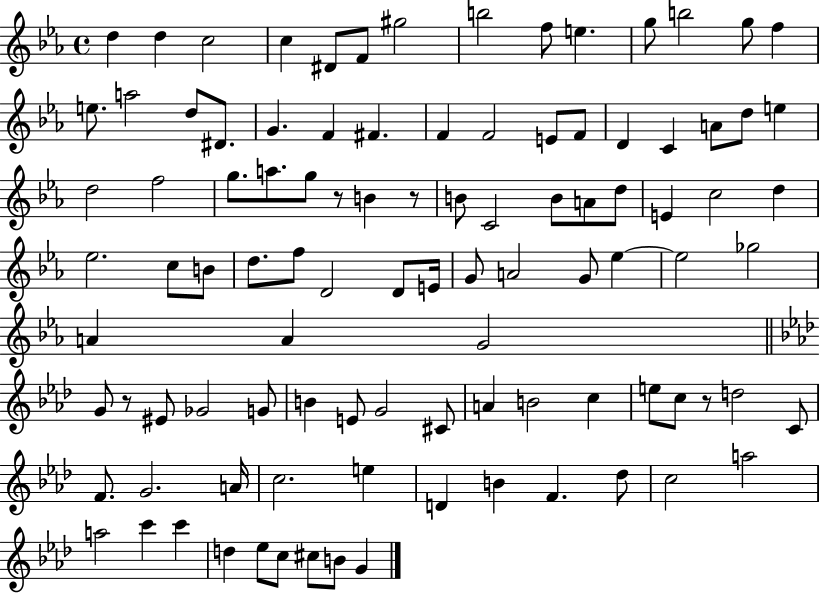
{
  \clef treble
  \time 4/4
  \defaultTimeSignature
  \key ees \major
  d''4 d''4 c''2 | c''4 dis'8 f'8 gis''2 | b''2 f''8 e''4. | g''8 b''2 g''8 f''4 | \break e''8. a''2 d''8 dis'8. | g'4. f'4 fis'4. | f'4 f'2 e'8 f'8 | d'4 c'4 a'8 d''8 e''4 | \break d''2 f''2 | g''8. a''8. g''8 r8 b'4 r8 | b'8 c'2 b'8 a'8 d''8 | e'4 c''2 d''4 | \break ees''2. c''8 b'8 | d''8. f''8 d'2 d'8 e'16 | g'8 a'2 g'8 ees''4~ | ees''2 ges''2 | \break a'4 a'4 g'2 | \bar "||" \break \key f \minor g'8 r8 eis'8 ges'2 g'8 | b'4 e'8 g'2 cis'8 | a'4 b'2 c''4 | e''8 c''8 r8 d''2 c'8 | \break f'8. g'2. a'16 | c''2. e''4 | d'4 b'4 f'4. des''8 | c''2 a''2 | \break a''2 c'''4 c'''4 | d''4 ees''8 c''8 cis''8 b'8 g'4 | \bar "|."
}